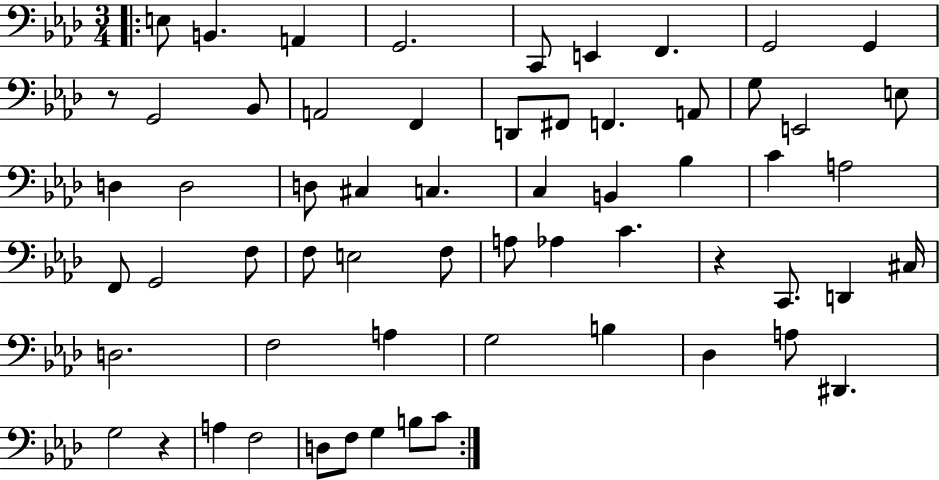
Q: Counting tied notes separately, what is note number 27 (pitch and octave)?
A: B2